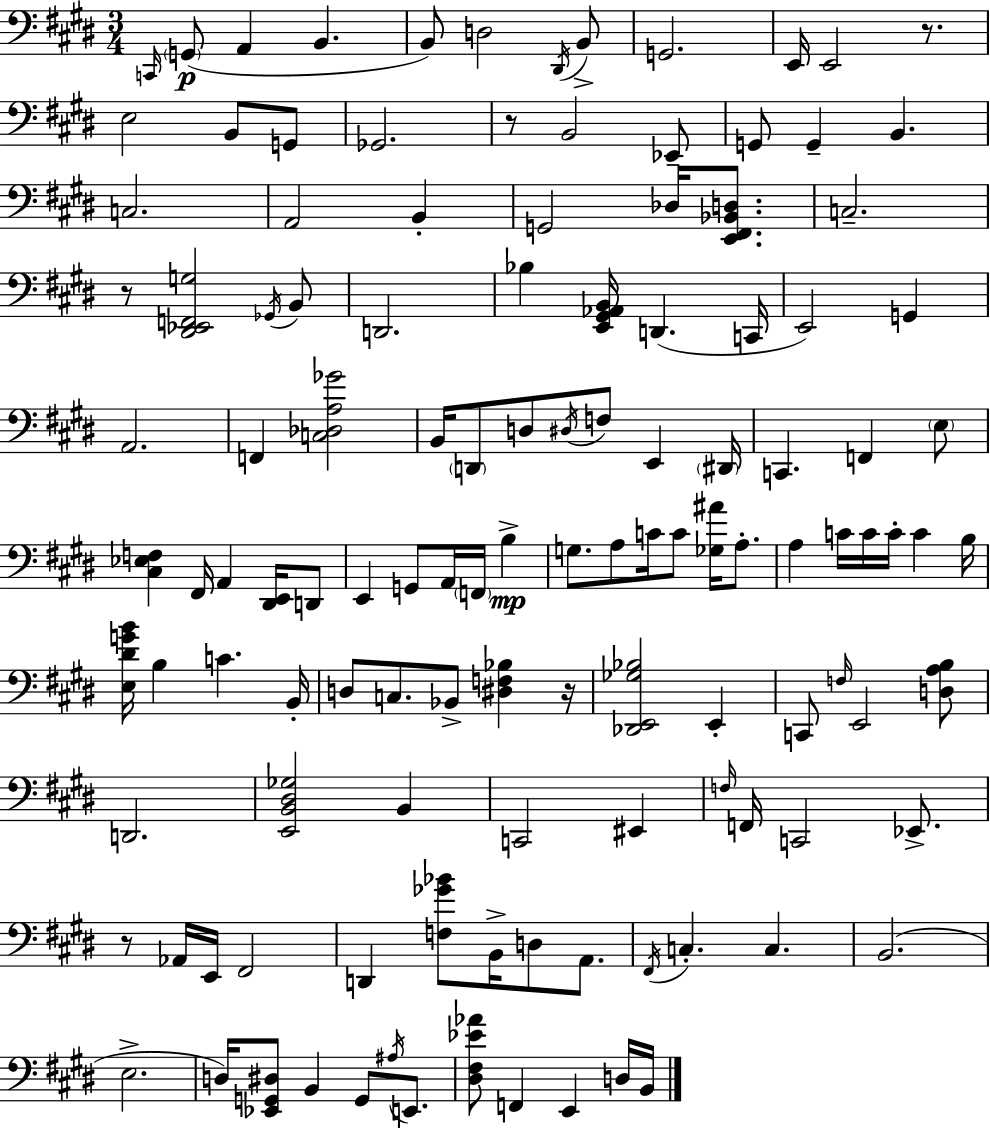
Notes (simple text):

{C2/s} G2/e A2/q B2/q. B2/e D3/h {D#2/s} B2/e G2/h. E2/s E2/h R/e. E3/h B2/e G2/e Gb2/h. R/e B2/h Eb2/e G2/e G2/q B2/q. C3/h. A2/h B2/q G2/h Db3/s [E2,F#2,Bb2,D3]/e. C3/h. R/e [D#2,Eb2,F2,G3]/h {Gb2/s} B2/e D2/h. Bb3/q [E2,G#2,Ab2,B2]/s D2/q. C2/s E2/h G2/q A2/h. F2/q [C3,Db3,A3,Gb4]/h B2/s D2/e D3/e {D#3/s} F3/e E2/q D#2/s C2/q. F2/q E3/e [C#3,Eb3,F3]/q F#2/s A2/q [D#2,E2]/s D2/e E2/q G2/e A2/s F2/s B3/q G3/e. A3/e C4/s C4/e [Gb3,A#4]/s A3/e. A3/q C4/s C4/s C4/s C4/q B3/s [E3,D#4,G4,B4]/s B3/q C4/q. B2/s D3/e C3/e. Bb2/e [D#3,F3,Bb3]/q R/s [Db2,E2,Gb3,Bb3]/h E2/q C2/e {F3/s} E2/h [D3,A3,B3]/e D2/h. [E2,B2,D#3,Gb3]/h B2/q C2/h E#2/q {F3/s} F2/s C2/h Eb2/e. R/e Ab2/s E2/s F#2/h D2/q [F3,Gb4,Bb4]/e B2/s D3/e A2/e. {F#2/s} C3/q. C3/q. B2/h. E3/h. D3/s [Eb2,G2,D#3]/e B2/q G2/e {A#3/s} E2/e. [D#3,F#3,Eb4,Ab4]/e F2/q E2/q D3/s B2/s